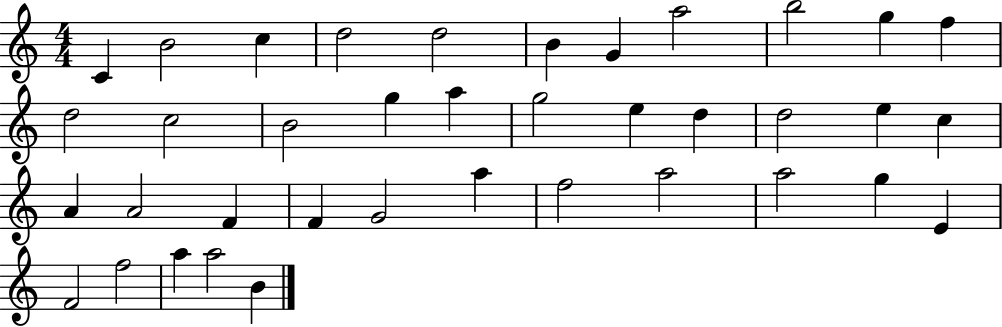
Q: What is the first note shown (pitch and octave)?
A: C4